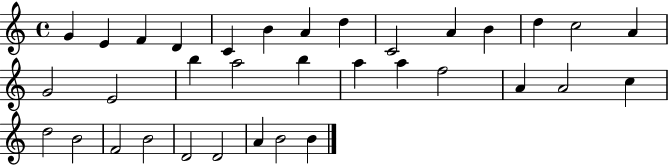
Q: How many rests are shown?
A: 0